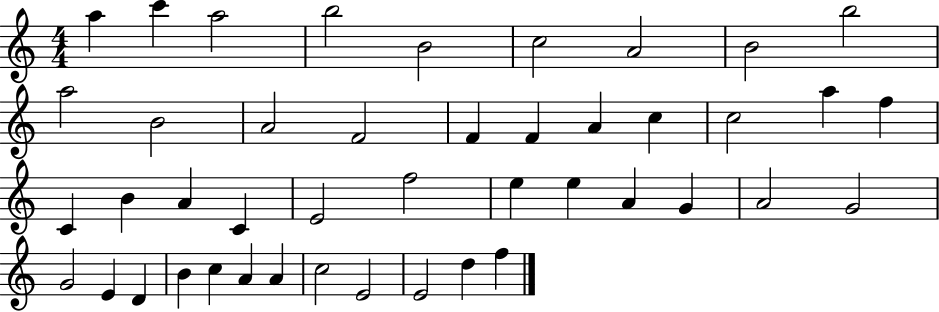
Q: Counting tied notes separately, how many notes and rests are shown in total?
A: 44